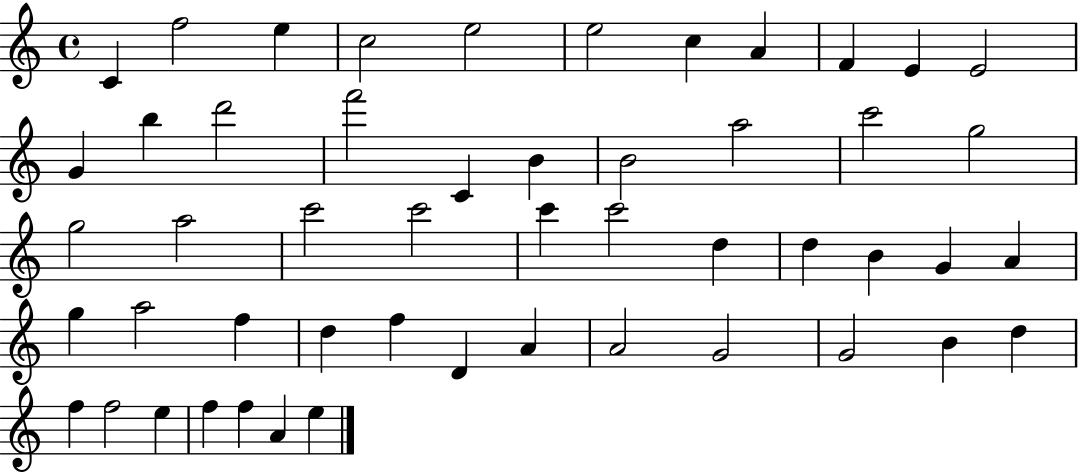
X:1
T:
M:C
L:1/8
K:C
C2 f4 e2 | c4 e4 | e4 c2 A2 | F2 E2 E4 |
G2 b2 d'4 | f'4 C2 B2 | B4 a4 | c'4 g4 |
g4 a4 | c'4 c'4 | c'2 c'4 d2 | d2 B2 G2 A2 |
g2 a4 f2 | d2 f2 D2 A2 | A4 G4 | G4 B2 d2 |
f2 f4 e2 | f2 f2 A2 e2 |]